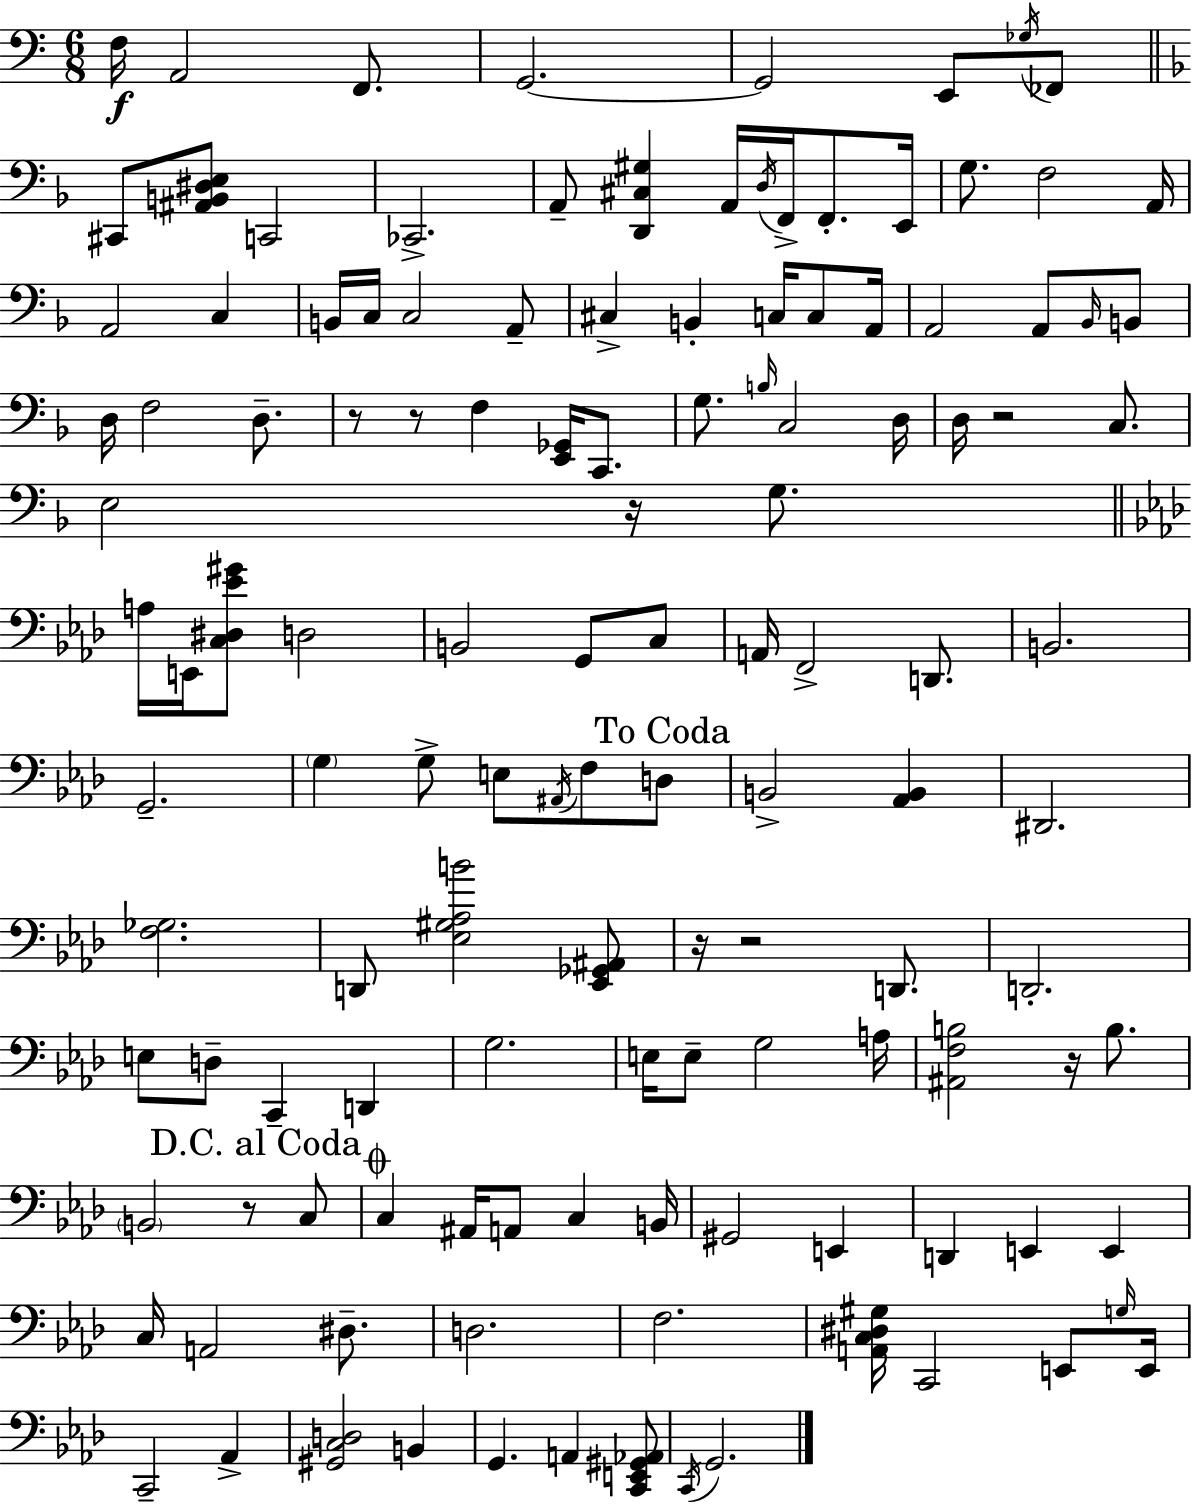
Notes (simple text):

F3/s A2/h F2/e. G2/h. G2/h E2/e {Gb3/s} Fb2/e C#2/e [A#2,B2,D#3,E3]/e C2/h Cb2/h. A2/e [D2,C#3,G#3]/q A2/s {D3/s} F2/s F2/e. E2/s G3/e. F3/h A2/s A2/h C3/q B2/s C3/s C3/h A2/e C#3/q B2/q C3/s C3/e A2/s A2/h A2/e {Bb2/s} B2/e D3/s F3/h D3/e. R/e R/e F3/q [E2,Gb2]/s C2/e. G3/e. {B3/s} C3/h D3/s D3/s R/h C3/e. E3/h R/s G3/e. A3/s E2/s [C3,D#3,Eb4,G#4]/e D3/h B2/h G2/e C3/e A2/s F2/h D2/e. B2/h. G2/h. G3/q G3/e E3/e {A#2/s} F3/e D3/e B2/h [Ab2,B2]/q D#2/h. [F3,Gb3]/h. D2/e [Eb3,G#3,Ab3,B4]/h [Eb2,Gb2,A#2]/e R/s R/h D2/e. D2/h. E3/e D3/e C2/q D2/q G3/h. E3/s E3/e G3/h A3/s [A#2,F3,B3]/h R/s B3/e. B2/h R/e C3/e C3/q A#2/s A2/e C3/q B2/s G#2/h E2/q D2/q E2/q E2/q C3/s A2/h D#3/e. D3/h. F3/h. [A2,C3,D#3,G#3]/s C2/h E2/e {G3/s} E2/s C2/h Ab2/q [G#2,C3,D3]/h B2/q G2/q. A2/q [C2,E2,G#2,Ab2]/e {C2/s} G2/h.